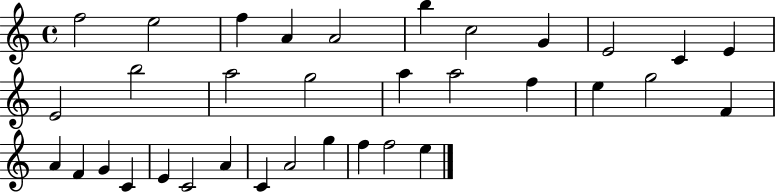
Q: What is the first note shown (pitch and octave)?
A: F5